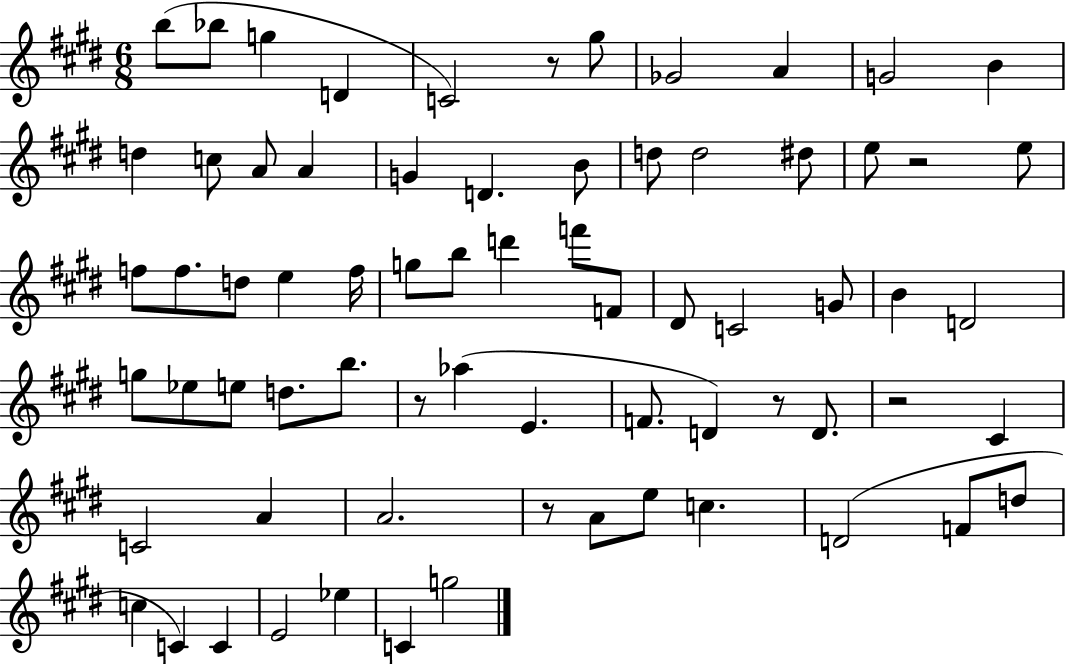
B5/e Bb5/e G5/q D4/q C4/h R/e G#5/e Gb4/h A4/q G4/h B4/q D5/q C5/e A4/e A4/q G4/q D4/q. B4/e D5/e D5/h D#5/e E5/e R/h E5/e F5/e F5/e. D5/e E5/q F5/s G5/e B5/e D6/q F6/e F4/e D#4/e C4/h G4/e B4/q D4/h G5/e Eb5/e E5/e D5/e. B5/e. R/e Ab5/q E4/q. F4/e. D4/q R/e D4/e. R/h C#4/q C4/h A4/q A4/h. R/e A4/e E5/e C5/q. D4/h F4/e D5/e C5/q C4/q C4/q E4/h Eb5/q C4/q G5/h